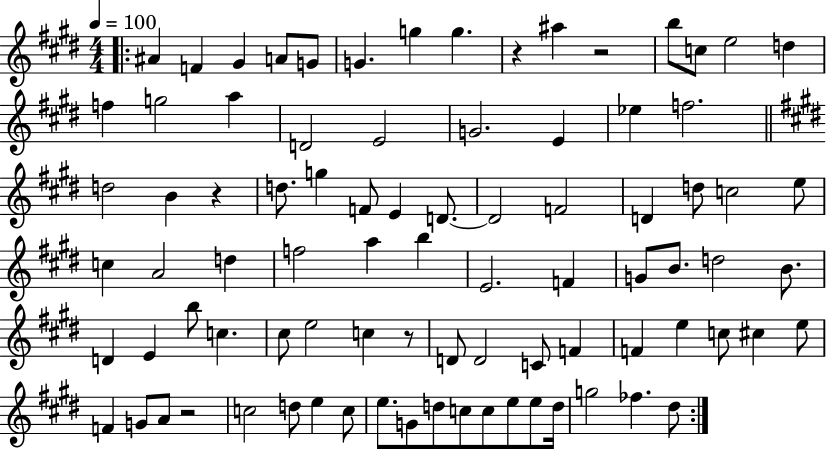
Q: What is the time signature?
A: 4/4